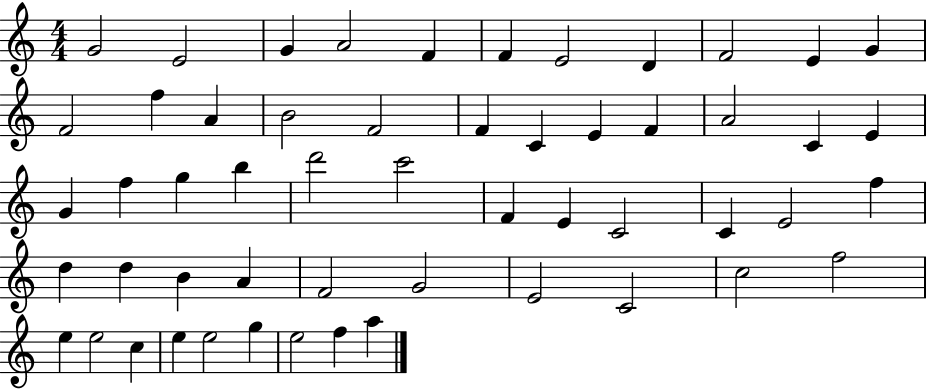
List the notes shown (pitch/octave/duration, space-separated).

G4/h E4/h G4/q A4/h F4/q F4/q E4/h D4/q F4/h E4/q G4/q F4/h F5/q A4/q B4/h F4/h F4/q C4/q E4/q F4/q A4/h C4/q E4/q G4/q F5/q G5/q B5/q D6/h C6/h F4/q E4/q C4/h C4/q E4/h F5/q D5/q D5/q B4/q A4/q F4/h G4/h E4/h C4/h C5/h F5/h E5/q E5/h C5/q E5/q E5/h G5/q E5/h F5/q A5/q